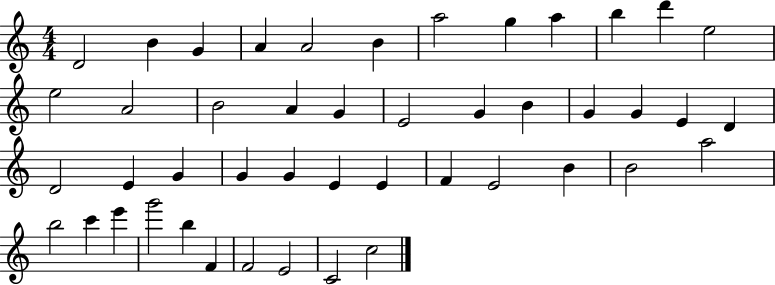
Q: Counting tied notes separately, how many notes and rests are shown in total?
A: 46